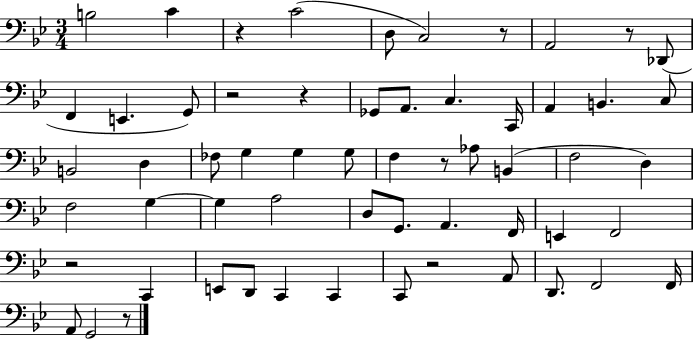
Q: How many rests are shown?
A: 9